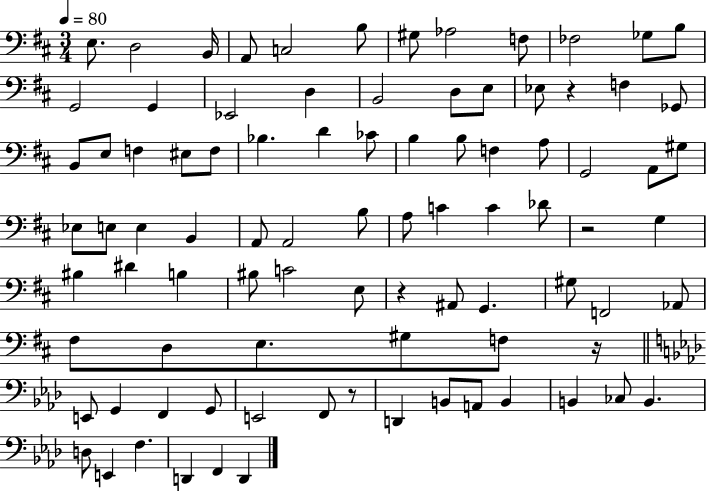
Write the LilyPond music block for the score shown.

{
  \clef bass
  \numericTimeSignature
  \time 3/4
  \key d \major
  \tempo 4 = 80
  e8. d2 b,16 | a,8 c2 b8 | gis8 aes2 f8 | fes2 ges8 b8 | \break g,2 g,4 | ees,2 d4 | b,2 d8 e8 | ees8 r4 f4 ges,8 | \break b,8 e8 f4 eis8 f8 | bes4. d'4 ces'8 | b4 b8 f4 a8 | g,2 a,8 gis8 | \break ees8 e8 e4 b,4 | a,8 a,2 b8 | a8 c'4 c'4 des'8 | r2 g4 | \break bis4 dis'4 b4 | bis8 c'2 e8 | r4 ais,8 g,4. | gis8 f,2 aes,8 | \break fis8 d8 e8. gis8 f8 r16 | \bar "||" \break \key aes \major e,8 g,4 f,4 g,8 | e,2 f,8 r8 | d,4 b,8 a,8 b,4 | b,4 ces8 b,4. | \break d8 e,4 f4. | d,4 f,4 d,4 | \bar "|."
}